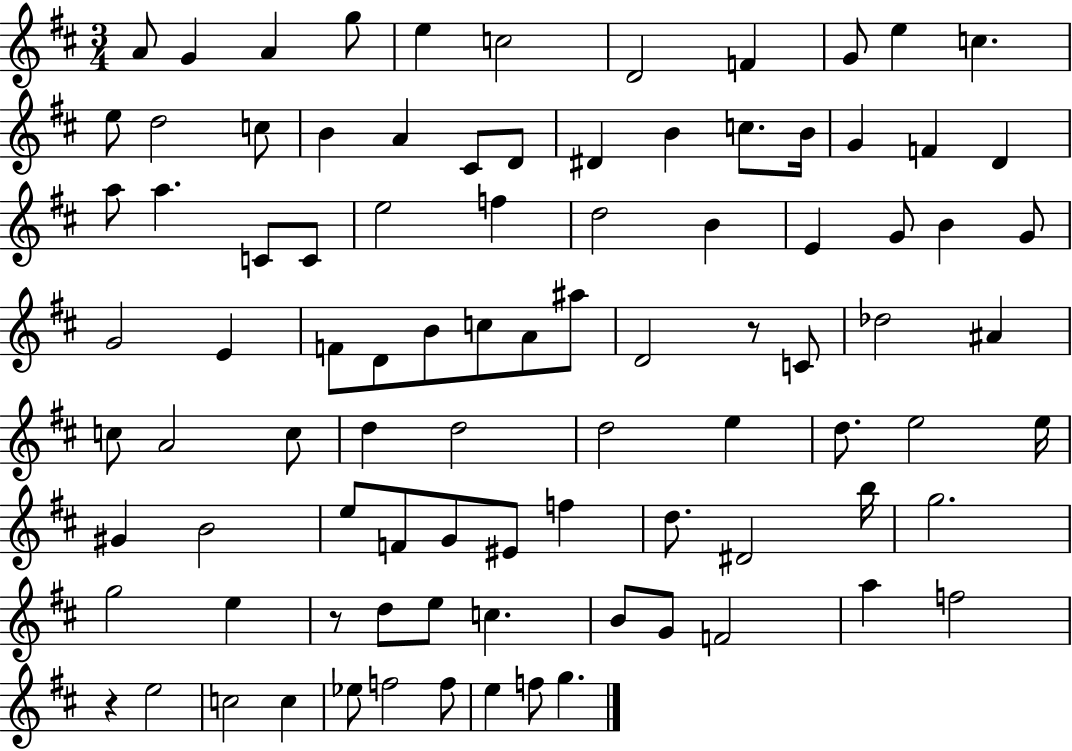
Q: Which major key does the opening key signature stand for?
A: D major